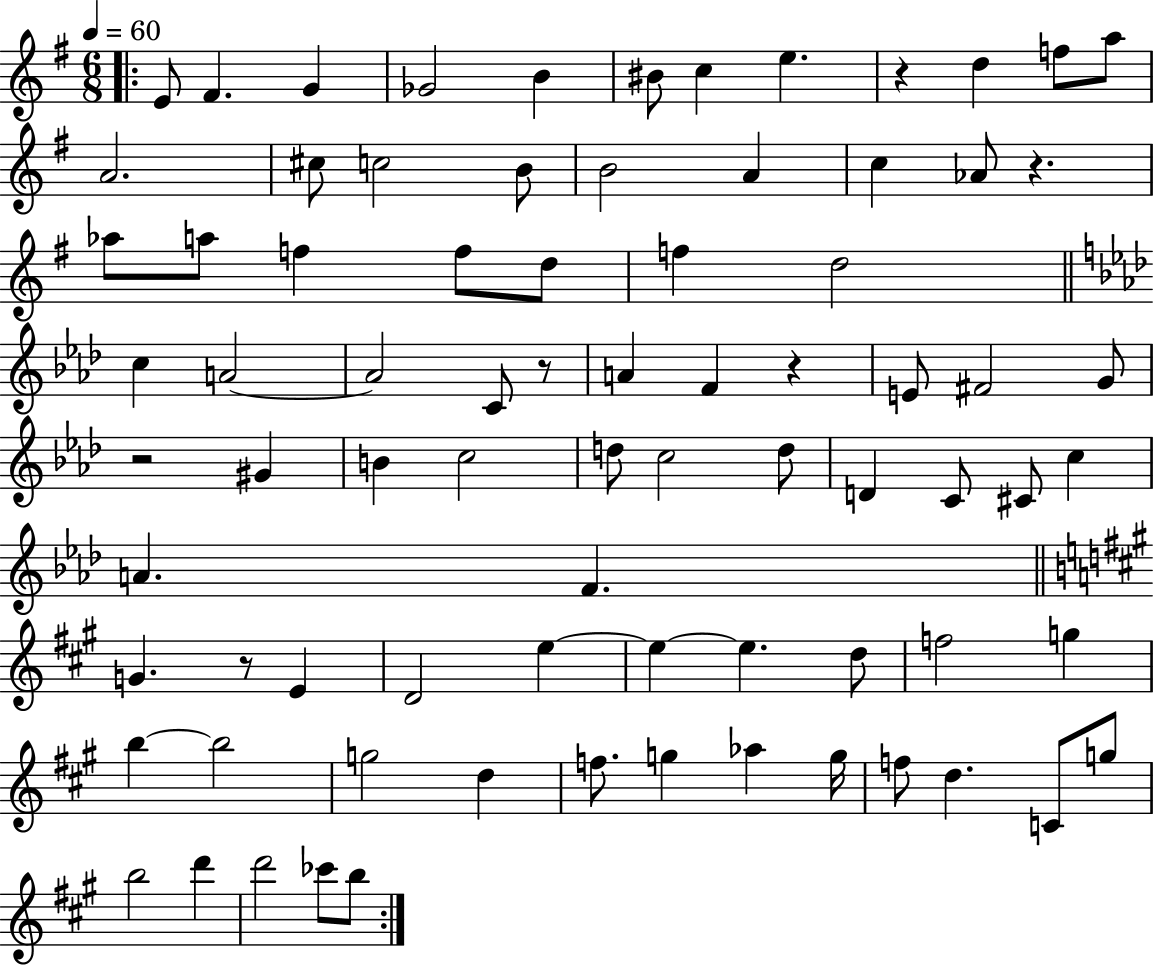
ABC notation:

X:1
T:
M:6/8
L:1/8
Q:1/4=60
K:G
|: E F3 G2 | _G4 B2 | ^B c2 e3 | z2 d2 =f a |
A6 | ^c =c4 B | B4 A2 | c2 _A z3 |
_a =a =f2 =f d | =f2 d4 ||
K:Ab
c2 =A4- | =A4 C z | =A2 F2 z2 | =E ^F4 G |
z4 ^G2 | =B2 c4 | =d c4 =d | =D2 C ^C =c2 |
=A3 F3 ||
K:A
=G3 z E2 | D4 e2- | e2- e3 d | =f4 =g2 |
b2- b4 | =g4 d2 | =f3/2 =g2 _a2 =g/2 | =f d3 =C =g |
b4 d'2 | d'4 _c' b :|